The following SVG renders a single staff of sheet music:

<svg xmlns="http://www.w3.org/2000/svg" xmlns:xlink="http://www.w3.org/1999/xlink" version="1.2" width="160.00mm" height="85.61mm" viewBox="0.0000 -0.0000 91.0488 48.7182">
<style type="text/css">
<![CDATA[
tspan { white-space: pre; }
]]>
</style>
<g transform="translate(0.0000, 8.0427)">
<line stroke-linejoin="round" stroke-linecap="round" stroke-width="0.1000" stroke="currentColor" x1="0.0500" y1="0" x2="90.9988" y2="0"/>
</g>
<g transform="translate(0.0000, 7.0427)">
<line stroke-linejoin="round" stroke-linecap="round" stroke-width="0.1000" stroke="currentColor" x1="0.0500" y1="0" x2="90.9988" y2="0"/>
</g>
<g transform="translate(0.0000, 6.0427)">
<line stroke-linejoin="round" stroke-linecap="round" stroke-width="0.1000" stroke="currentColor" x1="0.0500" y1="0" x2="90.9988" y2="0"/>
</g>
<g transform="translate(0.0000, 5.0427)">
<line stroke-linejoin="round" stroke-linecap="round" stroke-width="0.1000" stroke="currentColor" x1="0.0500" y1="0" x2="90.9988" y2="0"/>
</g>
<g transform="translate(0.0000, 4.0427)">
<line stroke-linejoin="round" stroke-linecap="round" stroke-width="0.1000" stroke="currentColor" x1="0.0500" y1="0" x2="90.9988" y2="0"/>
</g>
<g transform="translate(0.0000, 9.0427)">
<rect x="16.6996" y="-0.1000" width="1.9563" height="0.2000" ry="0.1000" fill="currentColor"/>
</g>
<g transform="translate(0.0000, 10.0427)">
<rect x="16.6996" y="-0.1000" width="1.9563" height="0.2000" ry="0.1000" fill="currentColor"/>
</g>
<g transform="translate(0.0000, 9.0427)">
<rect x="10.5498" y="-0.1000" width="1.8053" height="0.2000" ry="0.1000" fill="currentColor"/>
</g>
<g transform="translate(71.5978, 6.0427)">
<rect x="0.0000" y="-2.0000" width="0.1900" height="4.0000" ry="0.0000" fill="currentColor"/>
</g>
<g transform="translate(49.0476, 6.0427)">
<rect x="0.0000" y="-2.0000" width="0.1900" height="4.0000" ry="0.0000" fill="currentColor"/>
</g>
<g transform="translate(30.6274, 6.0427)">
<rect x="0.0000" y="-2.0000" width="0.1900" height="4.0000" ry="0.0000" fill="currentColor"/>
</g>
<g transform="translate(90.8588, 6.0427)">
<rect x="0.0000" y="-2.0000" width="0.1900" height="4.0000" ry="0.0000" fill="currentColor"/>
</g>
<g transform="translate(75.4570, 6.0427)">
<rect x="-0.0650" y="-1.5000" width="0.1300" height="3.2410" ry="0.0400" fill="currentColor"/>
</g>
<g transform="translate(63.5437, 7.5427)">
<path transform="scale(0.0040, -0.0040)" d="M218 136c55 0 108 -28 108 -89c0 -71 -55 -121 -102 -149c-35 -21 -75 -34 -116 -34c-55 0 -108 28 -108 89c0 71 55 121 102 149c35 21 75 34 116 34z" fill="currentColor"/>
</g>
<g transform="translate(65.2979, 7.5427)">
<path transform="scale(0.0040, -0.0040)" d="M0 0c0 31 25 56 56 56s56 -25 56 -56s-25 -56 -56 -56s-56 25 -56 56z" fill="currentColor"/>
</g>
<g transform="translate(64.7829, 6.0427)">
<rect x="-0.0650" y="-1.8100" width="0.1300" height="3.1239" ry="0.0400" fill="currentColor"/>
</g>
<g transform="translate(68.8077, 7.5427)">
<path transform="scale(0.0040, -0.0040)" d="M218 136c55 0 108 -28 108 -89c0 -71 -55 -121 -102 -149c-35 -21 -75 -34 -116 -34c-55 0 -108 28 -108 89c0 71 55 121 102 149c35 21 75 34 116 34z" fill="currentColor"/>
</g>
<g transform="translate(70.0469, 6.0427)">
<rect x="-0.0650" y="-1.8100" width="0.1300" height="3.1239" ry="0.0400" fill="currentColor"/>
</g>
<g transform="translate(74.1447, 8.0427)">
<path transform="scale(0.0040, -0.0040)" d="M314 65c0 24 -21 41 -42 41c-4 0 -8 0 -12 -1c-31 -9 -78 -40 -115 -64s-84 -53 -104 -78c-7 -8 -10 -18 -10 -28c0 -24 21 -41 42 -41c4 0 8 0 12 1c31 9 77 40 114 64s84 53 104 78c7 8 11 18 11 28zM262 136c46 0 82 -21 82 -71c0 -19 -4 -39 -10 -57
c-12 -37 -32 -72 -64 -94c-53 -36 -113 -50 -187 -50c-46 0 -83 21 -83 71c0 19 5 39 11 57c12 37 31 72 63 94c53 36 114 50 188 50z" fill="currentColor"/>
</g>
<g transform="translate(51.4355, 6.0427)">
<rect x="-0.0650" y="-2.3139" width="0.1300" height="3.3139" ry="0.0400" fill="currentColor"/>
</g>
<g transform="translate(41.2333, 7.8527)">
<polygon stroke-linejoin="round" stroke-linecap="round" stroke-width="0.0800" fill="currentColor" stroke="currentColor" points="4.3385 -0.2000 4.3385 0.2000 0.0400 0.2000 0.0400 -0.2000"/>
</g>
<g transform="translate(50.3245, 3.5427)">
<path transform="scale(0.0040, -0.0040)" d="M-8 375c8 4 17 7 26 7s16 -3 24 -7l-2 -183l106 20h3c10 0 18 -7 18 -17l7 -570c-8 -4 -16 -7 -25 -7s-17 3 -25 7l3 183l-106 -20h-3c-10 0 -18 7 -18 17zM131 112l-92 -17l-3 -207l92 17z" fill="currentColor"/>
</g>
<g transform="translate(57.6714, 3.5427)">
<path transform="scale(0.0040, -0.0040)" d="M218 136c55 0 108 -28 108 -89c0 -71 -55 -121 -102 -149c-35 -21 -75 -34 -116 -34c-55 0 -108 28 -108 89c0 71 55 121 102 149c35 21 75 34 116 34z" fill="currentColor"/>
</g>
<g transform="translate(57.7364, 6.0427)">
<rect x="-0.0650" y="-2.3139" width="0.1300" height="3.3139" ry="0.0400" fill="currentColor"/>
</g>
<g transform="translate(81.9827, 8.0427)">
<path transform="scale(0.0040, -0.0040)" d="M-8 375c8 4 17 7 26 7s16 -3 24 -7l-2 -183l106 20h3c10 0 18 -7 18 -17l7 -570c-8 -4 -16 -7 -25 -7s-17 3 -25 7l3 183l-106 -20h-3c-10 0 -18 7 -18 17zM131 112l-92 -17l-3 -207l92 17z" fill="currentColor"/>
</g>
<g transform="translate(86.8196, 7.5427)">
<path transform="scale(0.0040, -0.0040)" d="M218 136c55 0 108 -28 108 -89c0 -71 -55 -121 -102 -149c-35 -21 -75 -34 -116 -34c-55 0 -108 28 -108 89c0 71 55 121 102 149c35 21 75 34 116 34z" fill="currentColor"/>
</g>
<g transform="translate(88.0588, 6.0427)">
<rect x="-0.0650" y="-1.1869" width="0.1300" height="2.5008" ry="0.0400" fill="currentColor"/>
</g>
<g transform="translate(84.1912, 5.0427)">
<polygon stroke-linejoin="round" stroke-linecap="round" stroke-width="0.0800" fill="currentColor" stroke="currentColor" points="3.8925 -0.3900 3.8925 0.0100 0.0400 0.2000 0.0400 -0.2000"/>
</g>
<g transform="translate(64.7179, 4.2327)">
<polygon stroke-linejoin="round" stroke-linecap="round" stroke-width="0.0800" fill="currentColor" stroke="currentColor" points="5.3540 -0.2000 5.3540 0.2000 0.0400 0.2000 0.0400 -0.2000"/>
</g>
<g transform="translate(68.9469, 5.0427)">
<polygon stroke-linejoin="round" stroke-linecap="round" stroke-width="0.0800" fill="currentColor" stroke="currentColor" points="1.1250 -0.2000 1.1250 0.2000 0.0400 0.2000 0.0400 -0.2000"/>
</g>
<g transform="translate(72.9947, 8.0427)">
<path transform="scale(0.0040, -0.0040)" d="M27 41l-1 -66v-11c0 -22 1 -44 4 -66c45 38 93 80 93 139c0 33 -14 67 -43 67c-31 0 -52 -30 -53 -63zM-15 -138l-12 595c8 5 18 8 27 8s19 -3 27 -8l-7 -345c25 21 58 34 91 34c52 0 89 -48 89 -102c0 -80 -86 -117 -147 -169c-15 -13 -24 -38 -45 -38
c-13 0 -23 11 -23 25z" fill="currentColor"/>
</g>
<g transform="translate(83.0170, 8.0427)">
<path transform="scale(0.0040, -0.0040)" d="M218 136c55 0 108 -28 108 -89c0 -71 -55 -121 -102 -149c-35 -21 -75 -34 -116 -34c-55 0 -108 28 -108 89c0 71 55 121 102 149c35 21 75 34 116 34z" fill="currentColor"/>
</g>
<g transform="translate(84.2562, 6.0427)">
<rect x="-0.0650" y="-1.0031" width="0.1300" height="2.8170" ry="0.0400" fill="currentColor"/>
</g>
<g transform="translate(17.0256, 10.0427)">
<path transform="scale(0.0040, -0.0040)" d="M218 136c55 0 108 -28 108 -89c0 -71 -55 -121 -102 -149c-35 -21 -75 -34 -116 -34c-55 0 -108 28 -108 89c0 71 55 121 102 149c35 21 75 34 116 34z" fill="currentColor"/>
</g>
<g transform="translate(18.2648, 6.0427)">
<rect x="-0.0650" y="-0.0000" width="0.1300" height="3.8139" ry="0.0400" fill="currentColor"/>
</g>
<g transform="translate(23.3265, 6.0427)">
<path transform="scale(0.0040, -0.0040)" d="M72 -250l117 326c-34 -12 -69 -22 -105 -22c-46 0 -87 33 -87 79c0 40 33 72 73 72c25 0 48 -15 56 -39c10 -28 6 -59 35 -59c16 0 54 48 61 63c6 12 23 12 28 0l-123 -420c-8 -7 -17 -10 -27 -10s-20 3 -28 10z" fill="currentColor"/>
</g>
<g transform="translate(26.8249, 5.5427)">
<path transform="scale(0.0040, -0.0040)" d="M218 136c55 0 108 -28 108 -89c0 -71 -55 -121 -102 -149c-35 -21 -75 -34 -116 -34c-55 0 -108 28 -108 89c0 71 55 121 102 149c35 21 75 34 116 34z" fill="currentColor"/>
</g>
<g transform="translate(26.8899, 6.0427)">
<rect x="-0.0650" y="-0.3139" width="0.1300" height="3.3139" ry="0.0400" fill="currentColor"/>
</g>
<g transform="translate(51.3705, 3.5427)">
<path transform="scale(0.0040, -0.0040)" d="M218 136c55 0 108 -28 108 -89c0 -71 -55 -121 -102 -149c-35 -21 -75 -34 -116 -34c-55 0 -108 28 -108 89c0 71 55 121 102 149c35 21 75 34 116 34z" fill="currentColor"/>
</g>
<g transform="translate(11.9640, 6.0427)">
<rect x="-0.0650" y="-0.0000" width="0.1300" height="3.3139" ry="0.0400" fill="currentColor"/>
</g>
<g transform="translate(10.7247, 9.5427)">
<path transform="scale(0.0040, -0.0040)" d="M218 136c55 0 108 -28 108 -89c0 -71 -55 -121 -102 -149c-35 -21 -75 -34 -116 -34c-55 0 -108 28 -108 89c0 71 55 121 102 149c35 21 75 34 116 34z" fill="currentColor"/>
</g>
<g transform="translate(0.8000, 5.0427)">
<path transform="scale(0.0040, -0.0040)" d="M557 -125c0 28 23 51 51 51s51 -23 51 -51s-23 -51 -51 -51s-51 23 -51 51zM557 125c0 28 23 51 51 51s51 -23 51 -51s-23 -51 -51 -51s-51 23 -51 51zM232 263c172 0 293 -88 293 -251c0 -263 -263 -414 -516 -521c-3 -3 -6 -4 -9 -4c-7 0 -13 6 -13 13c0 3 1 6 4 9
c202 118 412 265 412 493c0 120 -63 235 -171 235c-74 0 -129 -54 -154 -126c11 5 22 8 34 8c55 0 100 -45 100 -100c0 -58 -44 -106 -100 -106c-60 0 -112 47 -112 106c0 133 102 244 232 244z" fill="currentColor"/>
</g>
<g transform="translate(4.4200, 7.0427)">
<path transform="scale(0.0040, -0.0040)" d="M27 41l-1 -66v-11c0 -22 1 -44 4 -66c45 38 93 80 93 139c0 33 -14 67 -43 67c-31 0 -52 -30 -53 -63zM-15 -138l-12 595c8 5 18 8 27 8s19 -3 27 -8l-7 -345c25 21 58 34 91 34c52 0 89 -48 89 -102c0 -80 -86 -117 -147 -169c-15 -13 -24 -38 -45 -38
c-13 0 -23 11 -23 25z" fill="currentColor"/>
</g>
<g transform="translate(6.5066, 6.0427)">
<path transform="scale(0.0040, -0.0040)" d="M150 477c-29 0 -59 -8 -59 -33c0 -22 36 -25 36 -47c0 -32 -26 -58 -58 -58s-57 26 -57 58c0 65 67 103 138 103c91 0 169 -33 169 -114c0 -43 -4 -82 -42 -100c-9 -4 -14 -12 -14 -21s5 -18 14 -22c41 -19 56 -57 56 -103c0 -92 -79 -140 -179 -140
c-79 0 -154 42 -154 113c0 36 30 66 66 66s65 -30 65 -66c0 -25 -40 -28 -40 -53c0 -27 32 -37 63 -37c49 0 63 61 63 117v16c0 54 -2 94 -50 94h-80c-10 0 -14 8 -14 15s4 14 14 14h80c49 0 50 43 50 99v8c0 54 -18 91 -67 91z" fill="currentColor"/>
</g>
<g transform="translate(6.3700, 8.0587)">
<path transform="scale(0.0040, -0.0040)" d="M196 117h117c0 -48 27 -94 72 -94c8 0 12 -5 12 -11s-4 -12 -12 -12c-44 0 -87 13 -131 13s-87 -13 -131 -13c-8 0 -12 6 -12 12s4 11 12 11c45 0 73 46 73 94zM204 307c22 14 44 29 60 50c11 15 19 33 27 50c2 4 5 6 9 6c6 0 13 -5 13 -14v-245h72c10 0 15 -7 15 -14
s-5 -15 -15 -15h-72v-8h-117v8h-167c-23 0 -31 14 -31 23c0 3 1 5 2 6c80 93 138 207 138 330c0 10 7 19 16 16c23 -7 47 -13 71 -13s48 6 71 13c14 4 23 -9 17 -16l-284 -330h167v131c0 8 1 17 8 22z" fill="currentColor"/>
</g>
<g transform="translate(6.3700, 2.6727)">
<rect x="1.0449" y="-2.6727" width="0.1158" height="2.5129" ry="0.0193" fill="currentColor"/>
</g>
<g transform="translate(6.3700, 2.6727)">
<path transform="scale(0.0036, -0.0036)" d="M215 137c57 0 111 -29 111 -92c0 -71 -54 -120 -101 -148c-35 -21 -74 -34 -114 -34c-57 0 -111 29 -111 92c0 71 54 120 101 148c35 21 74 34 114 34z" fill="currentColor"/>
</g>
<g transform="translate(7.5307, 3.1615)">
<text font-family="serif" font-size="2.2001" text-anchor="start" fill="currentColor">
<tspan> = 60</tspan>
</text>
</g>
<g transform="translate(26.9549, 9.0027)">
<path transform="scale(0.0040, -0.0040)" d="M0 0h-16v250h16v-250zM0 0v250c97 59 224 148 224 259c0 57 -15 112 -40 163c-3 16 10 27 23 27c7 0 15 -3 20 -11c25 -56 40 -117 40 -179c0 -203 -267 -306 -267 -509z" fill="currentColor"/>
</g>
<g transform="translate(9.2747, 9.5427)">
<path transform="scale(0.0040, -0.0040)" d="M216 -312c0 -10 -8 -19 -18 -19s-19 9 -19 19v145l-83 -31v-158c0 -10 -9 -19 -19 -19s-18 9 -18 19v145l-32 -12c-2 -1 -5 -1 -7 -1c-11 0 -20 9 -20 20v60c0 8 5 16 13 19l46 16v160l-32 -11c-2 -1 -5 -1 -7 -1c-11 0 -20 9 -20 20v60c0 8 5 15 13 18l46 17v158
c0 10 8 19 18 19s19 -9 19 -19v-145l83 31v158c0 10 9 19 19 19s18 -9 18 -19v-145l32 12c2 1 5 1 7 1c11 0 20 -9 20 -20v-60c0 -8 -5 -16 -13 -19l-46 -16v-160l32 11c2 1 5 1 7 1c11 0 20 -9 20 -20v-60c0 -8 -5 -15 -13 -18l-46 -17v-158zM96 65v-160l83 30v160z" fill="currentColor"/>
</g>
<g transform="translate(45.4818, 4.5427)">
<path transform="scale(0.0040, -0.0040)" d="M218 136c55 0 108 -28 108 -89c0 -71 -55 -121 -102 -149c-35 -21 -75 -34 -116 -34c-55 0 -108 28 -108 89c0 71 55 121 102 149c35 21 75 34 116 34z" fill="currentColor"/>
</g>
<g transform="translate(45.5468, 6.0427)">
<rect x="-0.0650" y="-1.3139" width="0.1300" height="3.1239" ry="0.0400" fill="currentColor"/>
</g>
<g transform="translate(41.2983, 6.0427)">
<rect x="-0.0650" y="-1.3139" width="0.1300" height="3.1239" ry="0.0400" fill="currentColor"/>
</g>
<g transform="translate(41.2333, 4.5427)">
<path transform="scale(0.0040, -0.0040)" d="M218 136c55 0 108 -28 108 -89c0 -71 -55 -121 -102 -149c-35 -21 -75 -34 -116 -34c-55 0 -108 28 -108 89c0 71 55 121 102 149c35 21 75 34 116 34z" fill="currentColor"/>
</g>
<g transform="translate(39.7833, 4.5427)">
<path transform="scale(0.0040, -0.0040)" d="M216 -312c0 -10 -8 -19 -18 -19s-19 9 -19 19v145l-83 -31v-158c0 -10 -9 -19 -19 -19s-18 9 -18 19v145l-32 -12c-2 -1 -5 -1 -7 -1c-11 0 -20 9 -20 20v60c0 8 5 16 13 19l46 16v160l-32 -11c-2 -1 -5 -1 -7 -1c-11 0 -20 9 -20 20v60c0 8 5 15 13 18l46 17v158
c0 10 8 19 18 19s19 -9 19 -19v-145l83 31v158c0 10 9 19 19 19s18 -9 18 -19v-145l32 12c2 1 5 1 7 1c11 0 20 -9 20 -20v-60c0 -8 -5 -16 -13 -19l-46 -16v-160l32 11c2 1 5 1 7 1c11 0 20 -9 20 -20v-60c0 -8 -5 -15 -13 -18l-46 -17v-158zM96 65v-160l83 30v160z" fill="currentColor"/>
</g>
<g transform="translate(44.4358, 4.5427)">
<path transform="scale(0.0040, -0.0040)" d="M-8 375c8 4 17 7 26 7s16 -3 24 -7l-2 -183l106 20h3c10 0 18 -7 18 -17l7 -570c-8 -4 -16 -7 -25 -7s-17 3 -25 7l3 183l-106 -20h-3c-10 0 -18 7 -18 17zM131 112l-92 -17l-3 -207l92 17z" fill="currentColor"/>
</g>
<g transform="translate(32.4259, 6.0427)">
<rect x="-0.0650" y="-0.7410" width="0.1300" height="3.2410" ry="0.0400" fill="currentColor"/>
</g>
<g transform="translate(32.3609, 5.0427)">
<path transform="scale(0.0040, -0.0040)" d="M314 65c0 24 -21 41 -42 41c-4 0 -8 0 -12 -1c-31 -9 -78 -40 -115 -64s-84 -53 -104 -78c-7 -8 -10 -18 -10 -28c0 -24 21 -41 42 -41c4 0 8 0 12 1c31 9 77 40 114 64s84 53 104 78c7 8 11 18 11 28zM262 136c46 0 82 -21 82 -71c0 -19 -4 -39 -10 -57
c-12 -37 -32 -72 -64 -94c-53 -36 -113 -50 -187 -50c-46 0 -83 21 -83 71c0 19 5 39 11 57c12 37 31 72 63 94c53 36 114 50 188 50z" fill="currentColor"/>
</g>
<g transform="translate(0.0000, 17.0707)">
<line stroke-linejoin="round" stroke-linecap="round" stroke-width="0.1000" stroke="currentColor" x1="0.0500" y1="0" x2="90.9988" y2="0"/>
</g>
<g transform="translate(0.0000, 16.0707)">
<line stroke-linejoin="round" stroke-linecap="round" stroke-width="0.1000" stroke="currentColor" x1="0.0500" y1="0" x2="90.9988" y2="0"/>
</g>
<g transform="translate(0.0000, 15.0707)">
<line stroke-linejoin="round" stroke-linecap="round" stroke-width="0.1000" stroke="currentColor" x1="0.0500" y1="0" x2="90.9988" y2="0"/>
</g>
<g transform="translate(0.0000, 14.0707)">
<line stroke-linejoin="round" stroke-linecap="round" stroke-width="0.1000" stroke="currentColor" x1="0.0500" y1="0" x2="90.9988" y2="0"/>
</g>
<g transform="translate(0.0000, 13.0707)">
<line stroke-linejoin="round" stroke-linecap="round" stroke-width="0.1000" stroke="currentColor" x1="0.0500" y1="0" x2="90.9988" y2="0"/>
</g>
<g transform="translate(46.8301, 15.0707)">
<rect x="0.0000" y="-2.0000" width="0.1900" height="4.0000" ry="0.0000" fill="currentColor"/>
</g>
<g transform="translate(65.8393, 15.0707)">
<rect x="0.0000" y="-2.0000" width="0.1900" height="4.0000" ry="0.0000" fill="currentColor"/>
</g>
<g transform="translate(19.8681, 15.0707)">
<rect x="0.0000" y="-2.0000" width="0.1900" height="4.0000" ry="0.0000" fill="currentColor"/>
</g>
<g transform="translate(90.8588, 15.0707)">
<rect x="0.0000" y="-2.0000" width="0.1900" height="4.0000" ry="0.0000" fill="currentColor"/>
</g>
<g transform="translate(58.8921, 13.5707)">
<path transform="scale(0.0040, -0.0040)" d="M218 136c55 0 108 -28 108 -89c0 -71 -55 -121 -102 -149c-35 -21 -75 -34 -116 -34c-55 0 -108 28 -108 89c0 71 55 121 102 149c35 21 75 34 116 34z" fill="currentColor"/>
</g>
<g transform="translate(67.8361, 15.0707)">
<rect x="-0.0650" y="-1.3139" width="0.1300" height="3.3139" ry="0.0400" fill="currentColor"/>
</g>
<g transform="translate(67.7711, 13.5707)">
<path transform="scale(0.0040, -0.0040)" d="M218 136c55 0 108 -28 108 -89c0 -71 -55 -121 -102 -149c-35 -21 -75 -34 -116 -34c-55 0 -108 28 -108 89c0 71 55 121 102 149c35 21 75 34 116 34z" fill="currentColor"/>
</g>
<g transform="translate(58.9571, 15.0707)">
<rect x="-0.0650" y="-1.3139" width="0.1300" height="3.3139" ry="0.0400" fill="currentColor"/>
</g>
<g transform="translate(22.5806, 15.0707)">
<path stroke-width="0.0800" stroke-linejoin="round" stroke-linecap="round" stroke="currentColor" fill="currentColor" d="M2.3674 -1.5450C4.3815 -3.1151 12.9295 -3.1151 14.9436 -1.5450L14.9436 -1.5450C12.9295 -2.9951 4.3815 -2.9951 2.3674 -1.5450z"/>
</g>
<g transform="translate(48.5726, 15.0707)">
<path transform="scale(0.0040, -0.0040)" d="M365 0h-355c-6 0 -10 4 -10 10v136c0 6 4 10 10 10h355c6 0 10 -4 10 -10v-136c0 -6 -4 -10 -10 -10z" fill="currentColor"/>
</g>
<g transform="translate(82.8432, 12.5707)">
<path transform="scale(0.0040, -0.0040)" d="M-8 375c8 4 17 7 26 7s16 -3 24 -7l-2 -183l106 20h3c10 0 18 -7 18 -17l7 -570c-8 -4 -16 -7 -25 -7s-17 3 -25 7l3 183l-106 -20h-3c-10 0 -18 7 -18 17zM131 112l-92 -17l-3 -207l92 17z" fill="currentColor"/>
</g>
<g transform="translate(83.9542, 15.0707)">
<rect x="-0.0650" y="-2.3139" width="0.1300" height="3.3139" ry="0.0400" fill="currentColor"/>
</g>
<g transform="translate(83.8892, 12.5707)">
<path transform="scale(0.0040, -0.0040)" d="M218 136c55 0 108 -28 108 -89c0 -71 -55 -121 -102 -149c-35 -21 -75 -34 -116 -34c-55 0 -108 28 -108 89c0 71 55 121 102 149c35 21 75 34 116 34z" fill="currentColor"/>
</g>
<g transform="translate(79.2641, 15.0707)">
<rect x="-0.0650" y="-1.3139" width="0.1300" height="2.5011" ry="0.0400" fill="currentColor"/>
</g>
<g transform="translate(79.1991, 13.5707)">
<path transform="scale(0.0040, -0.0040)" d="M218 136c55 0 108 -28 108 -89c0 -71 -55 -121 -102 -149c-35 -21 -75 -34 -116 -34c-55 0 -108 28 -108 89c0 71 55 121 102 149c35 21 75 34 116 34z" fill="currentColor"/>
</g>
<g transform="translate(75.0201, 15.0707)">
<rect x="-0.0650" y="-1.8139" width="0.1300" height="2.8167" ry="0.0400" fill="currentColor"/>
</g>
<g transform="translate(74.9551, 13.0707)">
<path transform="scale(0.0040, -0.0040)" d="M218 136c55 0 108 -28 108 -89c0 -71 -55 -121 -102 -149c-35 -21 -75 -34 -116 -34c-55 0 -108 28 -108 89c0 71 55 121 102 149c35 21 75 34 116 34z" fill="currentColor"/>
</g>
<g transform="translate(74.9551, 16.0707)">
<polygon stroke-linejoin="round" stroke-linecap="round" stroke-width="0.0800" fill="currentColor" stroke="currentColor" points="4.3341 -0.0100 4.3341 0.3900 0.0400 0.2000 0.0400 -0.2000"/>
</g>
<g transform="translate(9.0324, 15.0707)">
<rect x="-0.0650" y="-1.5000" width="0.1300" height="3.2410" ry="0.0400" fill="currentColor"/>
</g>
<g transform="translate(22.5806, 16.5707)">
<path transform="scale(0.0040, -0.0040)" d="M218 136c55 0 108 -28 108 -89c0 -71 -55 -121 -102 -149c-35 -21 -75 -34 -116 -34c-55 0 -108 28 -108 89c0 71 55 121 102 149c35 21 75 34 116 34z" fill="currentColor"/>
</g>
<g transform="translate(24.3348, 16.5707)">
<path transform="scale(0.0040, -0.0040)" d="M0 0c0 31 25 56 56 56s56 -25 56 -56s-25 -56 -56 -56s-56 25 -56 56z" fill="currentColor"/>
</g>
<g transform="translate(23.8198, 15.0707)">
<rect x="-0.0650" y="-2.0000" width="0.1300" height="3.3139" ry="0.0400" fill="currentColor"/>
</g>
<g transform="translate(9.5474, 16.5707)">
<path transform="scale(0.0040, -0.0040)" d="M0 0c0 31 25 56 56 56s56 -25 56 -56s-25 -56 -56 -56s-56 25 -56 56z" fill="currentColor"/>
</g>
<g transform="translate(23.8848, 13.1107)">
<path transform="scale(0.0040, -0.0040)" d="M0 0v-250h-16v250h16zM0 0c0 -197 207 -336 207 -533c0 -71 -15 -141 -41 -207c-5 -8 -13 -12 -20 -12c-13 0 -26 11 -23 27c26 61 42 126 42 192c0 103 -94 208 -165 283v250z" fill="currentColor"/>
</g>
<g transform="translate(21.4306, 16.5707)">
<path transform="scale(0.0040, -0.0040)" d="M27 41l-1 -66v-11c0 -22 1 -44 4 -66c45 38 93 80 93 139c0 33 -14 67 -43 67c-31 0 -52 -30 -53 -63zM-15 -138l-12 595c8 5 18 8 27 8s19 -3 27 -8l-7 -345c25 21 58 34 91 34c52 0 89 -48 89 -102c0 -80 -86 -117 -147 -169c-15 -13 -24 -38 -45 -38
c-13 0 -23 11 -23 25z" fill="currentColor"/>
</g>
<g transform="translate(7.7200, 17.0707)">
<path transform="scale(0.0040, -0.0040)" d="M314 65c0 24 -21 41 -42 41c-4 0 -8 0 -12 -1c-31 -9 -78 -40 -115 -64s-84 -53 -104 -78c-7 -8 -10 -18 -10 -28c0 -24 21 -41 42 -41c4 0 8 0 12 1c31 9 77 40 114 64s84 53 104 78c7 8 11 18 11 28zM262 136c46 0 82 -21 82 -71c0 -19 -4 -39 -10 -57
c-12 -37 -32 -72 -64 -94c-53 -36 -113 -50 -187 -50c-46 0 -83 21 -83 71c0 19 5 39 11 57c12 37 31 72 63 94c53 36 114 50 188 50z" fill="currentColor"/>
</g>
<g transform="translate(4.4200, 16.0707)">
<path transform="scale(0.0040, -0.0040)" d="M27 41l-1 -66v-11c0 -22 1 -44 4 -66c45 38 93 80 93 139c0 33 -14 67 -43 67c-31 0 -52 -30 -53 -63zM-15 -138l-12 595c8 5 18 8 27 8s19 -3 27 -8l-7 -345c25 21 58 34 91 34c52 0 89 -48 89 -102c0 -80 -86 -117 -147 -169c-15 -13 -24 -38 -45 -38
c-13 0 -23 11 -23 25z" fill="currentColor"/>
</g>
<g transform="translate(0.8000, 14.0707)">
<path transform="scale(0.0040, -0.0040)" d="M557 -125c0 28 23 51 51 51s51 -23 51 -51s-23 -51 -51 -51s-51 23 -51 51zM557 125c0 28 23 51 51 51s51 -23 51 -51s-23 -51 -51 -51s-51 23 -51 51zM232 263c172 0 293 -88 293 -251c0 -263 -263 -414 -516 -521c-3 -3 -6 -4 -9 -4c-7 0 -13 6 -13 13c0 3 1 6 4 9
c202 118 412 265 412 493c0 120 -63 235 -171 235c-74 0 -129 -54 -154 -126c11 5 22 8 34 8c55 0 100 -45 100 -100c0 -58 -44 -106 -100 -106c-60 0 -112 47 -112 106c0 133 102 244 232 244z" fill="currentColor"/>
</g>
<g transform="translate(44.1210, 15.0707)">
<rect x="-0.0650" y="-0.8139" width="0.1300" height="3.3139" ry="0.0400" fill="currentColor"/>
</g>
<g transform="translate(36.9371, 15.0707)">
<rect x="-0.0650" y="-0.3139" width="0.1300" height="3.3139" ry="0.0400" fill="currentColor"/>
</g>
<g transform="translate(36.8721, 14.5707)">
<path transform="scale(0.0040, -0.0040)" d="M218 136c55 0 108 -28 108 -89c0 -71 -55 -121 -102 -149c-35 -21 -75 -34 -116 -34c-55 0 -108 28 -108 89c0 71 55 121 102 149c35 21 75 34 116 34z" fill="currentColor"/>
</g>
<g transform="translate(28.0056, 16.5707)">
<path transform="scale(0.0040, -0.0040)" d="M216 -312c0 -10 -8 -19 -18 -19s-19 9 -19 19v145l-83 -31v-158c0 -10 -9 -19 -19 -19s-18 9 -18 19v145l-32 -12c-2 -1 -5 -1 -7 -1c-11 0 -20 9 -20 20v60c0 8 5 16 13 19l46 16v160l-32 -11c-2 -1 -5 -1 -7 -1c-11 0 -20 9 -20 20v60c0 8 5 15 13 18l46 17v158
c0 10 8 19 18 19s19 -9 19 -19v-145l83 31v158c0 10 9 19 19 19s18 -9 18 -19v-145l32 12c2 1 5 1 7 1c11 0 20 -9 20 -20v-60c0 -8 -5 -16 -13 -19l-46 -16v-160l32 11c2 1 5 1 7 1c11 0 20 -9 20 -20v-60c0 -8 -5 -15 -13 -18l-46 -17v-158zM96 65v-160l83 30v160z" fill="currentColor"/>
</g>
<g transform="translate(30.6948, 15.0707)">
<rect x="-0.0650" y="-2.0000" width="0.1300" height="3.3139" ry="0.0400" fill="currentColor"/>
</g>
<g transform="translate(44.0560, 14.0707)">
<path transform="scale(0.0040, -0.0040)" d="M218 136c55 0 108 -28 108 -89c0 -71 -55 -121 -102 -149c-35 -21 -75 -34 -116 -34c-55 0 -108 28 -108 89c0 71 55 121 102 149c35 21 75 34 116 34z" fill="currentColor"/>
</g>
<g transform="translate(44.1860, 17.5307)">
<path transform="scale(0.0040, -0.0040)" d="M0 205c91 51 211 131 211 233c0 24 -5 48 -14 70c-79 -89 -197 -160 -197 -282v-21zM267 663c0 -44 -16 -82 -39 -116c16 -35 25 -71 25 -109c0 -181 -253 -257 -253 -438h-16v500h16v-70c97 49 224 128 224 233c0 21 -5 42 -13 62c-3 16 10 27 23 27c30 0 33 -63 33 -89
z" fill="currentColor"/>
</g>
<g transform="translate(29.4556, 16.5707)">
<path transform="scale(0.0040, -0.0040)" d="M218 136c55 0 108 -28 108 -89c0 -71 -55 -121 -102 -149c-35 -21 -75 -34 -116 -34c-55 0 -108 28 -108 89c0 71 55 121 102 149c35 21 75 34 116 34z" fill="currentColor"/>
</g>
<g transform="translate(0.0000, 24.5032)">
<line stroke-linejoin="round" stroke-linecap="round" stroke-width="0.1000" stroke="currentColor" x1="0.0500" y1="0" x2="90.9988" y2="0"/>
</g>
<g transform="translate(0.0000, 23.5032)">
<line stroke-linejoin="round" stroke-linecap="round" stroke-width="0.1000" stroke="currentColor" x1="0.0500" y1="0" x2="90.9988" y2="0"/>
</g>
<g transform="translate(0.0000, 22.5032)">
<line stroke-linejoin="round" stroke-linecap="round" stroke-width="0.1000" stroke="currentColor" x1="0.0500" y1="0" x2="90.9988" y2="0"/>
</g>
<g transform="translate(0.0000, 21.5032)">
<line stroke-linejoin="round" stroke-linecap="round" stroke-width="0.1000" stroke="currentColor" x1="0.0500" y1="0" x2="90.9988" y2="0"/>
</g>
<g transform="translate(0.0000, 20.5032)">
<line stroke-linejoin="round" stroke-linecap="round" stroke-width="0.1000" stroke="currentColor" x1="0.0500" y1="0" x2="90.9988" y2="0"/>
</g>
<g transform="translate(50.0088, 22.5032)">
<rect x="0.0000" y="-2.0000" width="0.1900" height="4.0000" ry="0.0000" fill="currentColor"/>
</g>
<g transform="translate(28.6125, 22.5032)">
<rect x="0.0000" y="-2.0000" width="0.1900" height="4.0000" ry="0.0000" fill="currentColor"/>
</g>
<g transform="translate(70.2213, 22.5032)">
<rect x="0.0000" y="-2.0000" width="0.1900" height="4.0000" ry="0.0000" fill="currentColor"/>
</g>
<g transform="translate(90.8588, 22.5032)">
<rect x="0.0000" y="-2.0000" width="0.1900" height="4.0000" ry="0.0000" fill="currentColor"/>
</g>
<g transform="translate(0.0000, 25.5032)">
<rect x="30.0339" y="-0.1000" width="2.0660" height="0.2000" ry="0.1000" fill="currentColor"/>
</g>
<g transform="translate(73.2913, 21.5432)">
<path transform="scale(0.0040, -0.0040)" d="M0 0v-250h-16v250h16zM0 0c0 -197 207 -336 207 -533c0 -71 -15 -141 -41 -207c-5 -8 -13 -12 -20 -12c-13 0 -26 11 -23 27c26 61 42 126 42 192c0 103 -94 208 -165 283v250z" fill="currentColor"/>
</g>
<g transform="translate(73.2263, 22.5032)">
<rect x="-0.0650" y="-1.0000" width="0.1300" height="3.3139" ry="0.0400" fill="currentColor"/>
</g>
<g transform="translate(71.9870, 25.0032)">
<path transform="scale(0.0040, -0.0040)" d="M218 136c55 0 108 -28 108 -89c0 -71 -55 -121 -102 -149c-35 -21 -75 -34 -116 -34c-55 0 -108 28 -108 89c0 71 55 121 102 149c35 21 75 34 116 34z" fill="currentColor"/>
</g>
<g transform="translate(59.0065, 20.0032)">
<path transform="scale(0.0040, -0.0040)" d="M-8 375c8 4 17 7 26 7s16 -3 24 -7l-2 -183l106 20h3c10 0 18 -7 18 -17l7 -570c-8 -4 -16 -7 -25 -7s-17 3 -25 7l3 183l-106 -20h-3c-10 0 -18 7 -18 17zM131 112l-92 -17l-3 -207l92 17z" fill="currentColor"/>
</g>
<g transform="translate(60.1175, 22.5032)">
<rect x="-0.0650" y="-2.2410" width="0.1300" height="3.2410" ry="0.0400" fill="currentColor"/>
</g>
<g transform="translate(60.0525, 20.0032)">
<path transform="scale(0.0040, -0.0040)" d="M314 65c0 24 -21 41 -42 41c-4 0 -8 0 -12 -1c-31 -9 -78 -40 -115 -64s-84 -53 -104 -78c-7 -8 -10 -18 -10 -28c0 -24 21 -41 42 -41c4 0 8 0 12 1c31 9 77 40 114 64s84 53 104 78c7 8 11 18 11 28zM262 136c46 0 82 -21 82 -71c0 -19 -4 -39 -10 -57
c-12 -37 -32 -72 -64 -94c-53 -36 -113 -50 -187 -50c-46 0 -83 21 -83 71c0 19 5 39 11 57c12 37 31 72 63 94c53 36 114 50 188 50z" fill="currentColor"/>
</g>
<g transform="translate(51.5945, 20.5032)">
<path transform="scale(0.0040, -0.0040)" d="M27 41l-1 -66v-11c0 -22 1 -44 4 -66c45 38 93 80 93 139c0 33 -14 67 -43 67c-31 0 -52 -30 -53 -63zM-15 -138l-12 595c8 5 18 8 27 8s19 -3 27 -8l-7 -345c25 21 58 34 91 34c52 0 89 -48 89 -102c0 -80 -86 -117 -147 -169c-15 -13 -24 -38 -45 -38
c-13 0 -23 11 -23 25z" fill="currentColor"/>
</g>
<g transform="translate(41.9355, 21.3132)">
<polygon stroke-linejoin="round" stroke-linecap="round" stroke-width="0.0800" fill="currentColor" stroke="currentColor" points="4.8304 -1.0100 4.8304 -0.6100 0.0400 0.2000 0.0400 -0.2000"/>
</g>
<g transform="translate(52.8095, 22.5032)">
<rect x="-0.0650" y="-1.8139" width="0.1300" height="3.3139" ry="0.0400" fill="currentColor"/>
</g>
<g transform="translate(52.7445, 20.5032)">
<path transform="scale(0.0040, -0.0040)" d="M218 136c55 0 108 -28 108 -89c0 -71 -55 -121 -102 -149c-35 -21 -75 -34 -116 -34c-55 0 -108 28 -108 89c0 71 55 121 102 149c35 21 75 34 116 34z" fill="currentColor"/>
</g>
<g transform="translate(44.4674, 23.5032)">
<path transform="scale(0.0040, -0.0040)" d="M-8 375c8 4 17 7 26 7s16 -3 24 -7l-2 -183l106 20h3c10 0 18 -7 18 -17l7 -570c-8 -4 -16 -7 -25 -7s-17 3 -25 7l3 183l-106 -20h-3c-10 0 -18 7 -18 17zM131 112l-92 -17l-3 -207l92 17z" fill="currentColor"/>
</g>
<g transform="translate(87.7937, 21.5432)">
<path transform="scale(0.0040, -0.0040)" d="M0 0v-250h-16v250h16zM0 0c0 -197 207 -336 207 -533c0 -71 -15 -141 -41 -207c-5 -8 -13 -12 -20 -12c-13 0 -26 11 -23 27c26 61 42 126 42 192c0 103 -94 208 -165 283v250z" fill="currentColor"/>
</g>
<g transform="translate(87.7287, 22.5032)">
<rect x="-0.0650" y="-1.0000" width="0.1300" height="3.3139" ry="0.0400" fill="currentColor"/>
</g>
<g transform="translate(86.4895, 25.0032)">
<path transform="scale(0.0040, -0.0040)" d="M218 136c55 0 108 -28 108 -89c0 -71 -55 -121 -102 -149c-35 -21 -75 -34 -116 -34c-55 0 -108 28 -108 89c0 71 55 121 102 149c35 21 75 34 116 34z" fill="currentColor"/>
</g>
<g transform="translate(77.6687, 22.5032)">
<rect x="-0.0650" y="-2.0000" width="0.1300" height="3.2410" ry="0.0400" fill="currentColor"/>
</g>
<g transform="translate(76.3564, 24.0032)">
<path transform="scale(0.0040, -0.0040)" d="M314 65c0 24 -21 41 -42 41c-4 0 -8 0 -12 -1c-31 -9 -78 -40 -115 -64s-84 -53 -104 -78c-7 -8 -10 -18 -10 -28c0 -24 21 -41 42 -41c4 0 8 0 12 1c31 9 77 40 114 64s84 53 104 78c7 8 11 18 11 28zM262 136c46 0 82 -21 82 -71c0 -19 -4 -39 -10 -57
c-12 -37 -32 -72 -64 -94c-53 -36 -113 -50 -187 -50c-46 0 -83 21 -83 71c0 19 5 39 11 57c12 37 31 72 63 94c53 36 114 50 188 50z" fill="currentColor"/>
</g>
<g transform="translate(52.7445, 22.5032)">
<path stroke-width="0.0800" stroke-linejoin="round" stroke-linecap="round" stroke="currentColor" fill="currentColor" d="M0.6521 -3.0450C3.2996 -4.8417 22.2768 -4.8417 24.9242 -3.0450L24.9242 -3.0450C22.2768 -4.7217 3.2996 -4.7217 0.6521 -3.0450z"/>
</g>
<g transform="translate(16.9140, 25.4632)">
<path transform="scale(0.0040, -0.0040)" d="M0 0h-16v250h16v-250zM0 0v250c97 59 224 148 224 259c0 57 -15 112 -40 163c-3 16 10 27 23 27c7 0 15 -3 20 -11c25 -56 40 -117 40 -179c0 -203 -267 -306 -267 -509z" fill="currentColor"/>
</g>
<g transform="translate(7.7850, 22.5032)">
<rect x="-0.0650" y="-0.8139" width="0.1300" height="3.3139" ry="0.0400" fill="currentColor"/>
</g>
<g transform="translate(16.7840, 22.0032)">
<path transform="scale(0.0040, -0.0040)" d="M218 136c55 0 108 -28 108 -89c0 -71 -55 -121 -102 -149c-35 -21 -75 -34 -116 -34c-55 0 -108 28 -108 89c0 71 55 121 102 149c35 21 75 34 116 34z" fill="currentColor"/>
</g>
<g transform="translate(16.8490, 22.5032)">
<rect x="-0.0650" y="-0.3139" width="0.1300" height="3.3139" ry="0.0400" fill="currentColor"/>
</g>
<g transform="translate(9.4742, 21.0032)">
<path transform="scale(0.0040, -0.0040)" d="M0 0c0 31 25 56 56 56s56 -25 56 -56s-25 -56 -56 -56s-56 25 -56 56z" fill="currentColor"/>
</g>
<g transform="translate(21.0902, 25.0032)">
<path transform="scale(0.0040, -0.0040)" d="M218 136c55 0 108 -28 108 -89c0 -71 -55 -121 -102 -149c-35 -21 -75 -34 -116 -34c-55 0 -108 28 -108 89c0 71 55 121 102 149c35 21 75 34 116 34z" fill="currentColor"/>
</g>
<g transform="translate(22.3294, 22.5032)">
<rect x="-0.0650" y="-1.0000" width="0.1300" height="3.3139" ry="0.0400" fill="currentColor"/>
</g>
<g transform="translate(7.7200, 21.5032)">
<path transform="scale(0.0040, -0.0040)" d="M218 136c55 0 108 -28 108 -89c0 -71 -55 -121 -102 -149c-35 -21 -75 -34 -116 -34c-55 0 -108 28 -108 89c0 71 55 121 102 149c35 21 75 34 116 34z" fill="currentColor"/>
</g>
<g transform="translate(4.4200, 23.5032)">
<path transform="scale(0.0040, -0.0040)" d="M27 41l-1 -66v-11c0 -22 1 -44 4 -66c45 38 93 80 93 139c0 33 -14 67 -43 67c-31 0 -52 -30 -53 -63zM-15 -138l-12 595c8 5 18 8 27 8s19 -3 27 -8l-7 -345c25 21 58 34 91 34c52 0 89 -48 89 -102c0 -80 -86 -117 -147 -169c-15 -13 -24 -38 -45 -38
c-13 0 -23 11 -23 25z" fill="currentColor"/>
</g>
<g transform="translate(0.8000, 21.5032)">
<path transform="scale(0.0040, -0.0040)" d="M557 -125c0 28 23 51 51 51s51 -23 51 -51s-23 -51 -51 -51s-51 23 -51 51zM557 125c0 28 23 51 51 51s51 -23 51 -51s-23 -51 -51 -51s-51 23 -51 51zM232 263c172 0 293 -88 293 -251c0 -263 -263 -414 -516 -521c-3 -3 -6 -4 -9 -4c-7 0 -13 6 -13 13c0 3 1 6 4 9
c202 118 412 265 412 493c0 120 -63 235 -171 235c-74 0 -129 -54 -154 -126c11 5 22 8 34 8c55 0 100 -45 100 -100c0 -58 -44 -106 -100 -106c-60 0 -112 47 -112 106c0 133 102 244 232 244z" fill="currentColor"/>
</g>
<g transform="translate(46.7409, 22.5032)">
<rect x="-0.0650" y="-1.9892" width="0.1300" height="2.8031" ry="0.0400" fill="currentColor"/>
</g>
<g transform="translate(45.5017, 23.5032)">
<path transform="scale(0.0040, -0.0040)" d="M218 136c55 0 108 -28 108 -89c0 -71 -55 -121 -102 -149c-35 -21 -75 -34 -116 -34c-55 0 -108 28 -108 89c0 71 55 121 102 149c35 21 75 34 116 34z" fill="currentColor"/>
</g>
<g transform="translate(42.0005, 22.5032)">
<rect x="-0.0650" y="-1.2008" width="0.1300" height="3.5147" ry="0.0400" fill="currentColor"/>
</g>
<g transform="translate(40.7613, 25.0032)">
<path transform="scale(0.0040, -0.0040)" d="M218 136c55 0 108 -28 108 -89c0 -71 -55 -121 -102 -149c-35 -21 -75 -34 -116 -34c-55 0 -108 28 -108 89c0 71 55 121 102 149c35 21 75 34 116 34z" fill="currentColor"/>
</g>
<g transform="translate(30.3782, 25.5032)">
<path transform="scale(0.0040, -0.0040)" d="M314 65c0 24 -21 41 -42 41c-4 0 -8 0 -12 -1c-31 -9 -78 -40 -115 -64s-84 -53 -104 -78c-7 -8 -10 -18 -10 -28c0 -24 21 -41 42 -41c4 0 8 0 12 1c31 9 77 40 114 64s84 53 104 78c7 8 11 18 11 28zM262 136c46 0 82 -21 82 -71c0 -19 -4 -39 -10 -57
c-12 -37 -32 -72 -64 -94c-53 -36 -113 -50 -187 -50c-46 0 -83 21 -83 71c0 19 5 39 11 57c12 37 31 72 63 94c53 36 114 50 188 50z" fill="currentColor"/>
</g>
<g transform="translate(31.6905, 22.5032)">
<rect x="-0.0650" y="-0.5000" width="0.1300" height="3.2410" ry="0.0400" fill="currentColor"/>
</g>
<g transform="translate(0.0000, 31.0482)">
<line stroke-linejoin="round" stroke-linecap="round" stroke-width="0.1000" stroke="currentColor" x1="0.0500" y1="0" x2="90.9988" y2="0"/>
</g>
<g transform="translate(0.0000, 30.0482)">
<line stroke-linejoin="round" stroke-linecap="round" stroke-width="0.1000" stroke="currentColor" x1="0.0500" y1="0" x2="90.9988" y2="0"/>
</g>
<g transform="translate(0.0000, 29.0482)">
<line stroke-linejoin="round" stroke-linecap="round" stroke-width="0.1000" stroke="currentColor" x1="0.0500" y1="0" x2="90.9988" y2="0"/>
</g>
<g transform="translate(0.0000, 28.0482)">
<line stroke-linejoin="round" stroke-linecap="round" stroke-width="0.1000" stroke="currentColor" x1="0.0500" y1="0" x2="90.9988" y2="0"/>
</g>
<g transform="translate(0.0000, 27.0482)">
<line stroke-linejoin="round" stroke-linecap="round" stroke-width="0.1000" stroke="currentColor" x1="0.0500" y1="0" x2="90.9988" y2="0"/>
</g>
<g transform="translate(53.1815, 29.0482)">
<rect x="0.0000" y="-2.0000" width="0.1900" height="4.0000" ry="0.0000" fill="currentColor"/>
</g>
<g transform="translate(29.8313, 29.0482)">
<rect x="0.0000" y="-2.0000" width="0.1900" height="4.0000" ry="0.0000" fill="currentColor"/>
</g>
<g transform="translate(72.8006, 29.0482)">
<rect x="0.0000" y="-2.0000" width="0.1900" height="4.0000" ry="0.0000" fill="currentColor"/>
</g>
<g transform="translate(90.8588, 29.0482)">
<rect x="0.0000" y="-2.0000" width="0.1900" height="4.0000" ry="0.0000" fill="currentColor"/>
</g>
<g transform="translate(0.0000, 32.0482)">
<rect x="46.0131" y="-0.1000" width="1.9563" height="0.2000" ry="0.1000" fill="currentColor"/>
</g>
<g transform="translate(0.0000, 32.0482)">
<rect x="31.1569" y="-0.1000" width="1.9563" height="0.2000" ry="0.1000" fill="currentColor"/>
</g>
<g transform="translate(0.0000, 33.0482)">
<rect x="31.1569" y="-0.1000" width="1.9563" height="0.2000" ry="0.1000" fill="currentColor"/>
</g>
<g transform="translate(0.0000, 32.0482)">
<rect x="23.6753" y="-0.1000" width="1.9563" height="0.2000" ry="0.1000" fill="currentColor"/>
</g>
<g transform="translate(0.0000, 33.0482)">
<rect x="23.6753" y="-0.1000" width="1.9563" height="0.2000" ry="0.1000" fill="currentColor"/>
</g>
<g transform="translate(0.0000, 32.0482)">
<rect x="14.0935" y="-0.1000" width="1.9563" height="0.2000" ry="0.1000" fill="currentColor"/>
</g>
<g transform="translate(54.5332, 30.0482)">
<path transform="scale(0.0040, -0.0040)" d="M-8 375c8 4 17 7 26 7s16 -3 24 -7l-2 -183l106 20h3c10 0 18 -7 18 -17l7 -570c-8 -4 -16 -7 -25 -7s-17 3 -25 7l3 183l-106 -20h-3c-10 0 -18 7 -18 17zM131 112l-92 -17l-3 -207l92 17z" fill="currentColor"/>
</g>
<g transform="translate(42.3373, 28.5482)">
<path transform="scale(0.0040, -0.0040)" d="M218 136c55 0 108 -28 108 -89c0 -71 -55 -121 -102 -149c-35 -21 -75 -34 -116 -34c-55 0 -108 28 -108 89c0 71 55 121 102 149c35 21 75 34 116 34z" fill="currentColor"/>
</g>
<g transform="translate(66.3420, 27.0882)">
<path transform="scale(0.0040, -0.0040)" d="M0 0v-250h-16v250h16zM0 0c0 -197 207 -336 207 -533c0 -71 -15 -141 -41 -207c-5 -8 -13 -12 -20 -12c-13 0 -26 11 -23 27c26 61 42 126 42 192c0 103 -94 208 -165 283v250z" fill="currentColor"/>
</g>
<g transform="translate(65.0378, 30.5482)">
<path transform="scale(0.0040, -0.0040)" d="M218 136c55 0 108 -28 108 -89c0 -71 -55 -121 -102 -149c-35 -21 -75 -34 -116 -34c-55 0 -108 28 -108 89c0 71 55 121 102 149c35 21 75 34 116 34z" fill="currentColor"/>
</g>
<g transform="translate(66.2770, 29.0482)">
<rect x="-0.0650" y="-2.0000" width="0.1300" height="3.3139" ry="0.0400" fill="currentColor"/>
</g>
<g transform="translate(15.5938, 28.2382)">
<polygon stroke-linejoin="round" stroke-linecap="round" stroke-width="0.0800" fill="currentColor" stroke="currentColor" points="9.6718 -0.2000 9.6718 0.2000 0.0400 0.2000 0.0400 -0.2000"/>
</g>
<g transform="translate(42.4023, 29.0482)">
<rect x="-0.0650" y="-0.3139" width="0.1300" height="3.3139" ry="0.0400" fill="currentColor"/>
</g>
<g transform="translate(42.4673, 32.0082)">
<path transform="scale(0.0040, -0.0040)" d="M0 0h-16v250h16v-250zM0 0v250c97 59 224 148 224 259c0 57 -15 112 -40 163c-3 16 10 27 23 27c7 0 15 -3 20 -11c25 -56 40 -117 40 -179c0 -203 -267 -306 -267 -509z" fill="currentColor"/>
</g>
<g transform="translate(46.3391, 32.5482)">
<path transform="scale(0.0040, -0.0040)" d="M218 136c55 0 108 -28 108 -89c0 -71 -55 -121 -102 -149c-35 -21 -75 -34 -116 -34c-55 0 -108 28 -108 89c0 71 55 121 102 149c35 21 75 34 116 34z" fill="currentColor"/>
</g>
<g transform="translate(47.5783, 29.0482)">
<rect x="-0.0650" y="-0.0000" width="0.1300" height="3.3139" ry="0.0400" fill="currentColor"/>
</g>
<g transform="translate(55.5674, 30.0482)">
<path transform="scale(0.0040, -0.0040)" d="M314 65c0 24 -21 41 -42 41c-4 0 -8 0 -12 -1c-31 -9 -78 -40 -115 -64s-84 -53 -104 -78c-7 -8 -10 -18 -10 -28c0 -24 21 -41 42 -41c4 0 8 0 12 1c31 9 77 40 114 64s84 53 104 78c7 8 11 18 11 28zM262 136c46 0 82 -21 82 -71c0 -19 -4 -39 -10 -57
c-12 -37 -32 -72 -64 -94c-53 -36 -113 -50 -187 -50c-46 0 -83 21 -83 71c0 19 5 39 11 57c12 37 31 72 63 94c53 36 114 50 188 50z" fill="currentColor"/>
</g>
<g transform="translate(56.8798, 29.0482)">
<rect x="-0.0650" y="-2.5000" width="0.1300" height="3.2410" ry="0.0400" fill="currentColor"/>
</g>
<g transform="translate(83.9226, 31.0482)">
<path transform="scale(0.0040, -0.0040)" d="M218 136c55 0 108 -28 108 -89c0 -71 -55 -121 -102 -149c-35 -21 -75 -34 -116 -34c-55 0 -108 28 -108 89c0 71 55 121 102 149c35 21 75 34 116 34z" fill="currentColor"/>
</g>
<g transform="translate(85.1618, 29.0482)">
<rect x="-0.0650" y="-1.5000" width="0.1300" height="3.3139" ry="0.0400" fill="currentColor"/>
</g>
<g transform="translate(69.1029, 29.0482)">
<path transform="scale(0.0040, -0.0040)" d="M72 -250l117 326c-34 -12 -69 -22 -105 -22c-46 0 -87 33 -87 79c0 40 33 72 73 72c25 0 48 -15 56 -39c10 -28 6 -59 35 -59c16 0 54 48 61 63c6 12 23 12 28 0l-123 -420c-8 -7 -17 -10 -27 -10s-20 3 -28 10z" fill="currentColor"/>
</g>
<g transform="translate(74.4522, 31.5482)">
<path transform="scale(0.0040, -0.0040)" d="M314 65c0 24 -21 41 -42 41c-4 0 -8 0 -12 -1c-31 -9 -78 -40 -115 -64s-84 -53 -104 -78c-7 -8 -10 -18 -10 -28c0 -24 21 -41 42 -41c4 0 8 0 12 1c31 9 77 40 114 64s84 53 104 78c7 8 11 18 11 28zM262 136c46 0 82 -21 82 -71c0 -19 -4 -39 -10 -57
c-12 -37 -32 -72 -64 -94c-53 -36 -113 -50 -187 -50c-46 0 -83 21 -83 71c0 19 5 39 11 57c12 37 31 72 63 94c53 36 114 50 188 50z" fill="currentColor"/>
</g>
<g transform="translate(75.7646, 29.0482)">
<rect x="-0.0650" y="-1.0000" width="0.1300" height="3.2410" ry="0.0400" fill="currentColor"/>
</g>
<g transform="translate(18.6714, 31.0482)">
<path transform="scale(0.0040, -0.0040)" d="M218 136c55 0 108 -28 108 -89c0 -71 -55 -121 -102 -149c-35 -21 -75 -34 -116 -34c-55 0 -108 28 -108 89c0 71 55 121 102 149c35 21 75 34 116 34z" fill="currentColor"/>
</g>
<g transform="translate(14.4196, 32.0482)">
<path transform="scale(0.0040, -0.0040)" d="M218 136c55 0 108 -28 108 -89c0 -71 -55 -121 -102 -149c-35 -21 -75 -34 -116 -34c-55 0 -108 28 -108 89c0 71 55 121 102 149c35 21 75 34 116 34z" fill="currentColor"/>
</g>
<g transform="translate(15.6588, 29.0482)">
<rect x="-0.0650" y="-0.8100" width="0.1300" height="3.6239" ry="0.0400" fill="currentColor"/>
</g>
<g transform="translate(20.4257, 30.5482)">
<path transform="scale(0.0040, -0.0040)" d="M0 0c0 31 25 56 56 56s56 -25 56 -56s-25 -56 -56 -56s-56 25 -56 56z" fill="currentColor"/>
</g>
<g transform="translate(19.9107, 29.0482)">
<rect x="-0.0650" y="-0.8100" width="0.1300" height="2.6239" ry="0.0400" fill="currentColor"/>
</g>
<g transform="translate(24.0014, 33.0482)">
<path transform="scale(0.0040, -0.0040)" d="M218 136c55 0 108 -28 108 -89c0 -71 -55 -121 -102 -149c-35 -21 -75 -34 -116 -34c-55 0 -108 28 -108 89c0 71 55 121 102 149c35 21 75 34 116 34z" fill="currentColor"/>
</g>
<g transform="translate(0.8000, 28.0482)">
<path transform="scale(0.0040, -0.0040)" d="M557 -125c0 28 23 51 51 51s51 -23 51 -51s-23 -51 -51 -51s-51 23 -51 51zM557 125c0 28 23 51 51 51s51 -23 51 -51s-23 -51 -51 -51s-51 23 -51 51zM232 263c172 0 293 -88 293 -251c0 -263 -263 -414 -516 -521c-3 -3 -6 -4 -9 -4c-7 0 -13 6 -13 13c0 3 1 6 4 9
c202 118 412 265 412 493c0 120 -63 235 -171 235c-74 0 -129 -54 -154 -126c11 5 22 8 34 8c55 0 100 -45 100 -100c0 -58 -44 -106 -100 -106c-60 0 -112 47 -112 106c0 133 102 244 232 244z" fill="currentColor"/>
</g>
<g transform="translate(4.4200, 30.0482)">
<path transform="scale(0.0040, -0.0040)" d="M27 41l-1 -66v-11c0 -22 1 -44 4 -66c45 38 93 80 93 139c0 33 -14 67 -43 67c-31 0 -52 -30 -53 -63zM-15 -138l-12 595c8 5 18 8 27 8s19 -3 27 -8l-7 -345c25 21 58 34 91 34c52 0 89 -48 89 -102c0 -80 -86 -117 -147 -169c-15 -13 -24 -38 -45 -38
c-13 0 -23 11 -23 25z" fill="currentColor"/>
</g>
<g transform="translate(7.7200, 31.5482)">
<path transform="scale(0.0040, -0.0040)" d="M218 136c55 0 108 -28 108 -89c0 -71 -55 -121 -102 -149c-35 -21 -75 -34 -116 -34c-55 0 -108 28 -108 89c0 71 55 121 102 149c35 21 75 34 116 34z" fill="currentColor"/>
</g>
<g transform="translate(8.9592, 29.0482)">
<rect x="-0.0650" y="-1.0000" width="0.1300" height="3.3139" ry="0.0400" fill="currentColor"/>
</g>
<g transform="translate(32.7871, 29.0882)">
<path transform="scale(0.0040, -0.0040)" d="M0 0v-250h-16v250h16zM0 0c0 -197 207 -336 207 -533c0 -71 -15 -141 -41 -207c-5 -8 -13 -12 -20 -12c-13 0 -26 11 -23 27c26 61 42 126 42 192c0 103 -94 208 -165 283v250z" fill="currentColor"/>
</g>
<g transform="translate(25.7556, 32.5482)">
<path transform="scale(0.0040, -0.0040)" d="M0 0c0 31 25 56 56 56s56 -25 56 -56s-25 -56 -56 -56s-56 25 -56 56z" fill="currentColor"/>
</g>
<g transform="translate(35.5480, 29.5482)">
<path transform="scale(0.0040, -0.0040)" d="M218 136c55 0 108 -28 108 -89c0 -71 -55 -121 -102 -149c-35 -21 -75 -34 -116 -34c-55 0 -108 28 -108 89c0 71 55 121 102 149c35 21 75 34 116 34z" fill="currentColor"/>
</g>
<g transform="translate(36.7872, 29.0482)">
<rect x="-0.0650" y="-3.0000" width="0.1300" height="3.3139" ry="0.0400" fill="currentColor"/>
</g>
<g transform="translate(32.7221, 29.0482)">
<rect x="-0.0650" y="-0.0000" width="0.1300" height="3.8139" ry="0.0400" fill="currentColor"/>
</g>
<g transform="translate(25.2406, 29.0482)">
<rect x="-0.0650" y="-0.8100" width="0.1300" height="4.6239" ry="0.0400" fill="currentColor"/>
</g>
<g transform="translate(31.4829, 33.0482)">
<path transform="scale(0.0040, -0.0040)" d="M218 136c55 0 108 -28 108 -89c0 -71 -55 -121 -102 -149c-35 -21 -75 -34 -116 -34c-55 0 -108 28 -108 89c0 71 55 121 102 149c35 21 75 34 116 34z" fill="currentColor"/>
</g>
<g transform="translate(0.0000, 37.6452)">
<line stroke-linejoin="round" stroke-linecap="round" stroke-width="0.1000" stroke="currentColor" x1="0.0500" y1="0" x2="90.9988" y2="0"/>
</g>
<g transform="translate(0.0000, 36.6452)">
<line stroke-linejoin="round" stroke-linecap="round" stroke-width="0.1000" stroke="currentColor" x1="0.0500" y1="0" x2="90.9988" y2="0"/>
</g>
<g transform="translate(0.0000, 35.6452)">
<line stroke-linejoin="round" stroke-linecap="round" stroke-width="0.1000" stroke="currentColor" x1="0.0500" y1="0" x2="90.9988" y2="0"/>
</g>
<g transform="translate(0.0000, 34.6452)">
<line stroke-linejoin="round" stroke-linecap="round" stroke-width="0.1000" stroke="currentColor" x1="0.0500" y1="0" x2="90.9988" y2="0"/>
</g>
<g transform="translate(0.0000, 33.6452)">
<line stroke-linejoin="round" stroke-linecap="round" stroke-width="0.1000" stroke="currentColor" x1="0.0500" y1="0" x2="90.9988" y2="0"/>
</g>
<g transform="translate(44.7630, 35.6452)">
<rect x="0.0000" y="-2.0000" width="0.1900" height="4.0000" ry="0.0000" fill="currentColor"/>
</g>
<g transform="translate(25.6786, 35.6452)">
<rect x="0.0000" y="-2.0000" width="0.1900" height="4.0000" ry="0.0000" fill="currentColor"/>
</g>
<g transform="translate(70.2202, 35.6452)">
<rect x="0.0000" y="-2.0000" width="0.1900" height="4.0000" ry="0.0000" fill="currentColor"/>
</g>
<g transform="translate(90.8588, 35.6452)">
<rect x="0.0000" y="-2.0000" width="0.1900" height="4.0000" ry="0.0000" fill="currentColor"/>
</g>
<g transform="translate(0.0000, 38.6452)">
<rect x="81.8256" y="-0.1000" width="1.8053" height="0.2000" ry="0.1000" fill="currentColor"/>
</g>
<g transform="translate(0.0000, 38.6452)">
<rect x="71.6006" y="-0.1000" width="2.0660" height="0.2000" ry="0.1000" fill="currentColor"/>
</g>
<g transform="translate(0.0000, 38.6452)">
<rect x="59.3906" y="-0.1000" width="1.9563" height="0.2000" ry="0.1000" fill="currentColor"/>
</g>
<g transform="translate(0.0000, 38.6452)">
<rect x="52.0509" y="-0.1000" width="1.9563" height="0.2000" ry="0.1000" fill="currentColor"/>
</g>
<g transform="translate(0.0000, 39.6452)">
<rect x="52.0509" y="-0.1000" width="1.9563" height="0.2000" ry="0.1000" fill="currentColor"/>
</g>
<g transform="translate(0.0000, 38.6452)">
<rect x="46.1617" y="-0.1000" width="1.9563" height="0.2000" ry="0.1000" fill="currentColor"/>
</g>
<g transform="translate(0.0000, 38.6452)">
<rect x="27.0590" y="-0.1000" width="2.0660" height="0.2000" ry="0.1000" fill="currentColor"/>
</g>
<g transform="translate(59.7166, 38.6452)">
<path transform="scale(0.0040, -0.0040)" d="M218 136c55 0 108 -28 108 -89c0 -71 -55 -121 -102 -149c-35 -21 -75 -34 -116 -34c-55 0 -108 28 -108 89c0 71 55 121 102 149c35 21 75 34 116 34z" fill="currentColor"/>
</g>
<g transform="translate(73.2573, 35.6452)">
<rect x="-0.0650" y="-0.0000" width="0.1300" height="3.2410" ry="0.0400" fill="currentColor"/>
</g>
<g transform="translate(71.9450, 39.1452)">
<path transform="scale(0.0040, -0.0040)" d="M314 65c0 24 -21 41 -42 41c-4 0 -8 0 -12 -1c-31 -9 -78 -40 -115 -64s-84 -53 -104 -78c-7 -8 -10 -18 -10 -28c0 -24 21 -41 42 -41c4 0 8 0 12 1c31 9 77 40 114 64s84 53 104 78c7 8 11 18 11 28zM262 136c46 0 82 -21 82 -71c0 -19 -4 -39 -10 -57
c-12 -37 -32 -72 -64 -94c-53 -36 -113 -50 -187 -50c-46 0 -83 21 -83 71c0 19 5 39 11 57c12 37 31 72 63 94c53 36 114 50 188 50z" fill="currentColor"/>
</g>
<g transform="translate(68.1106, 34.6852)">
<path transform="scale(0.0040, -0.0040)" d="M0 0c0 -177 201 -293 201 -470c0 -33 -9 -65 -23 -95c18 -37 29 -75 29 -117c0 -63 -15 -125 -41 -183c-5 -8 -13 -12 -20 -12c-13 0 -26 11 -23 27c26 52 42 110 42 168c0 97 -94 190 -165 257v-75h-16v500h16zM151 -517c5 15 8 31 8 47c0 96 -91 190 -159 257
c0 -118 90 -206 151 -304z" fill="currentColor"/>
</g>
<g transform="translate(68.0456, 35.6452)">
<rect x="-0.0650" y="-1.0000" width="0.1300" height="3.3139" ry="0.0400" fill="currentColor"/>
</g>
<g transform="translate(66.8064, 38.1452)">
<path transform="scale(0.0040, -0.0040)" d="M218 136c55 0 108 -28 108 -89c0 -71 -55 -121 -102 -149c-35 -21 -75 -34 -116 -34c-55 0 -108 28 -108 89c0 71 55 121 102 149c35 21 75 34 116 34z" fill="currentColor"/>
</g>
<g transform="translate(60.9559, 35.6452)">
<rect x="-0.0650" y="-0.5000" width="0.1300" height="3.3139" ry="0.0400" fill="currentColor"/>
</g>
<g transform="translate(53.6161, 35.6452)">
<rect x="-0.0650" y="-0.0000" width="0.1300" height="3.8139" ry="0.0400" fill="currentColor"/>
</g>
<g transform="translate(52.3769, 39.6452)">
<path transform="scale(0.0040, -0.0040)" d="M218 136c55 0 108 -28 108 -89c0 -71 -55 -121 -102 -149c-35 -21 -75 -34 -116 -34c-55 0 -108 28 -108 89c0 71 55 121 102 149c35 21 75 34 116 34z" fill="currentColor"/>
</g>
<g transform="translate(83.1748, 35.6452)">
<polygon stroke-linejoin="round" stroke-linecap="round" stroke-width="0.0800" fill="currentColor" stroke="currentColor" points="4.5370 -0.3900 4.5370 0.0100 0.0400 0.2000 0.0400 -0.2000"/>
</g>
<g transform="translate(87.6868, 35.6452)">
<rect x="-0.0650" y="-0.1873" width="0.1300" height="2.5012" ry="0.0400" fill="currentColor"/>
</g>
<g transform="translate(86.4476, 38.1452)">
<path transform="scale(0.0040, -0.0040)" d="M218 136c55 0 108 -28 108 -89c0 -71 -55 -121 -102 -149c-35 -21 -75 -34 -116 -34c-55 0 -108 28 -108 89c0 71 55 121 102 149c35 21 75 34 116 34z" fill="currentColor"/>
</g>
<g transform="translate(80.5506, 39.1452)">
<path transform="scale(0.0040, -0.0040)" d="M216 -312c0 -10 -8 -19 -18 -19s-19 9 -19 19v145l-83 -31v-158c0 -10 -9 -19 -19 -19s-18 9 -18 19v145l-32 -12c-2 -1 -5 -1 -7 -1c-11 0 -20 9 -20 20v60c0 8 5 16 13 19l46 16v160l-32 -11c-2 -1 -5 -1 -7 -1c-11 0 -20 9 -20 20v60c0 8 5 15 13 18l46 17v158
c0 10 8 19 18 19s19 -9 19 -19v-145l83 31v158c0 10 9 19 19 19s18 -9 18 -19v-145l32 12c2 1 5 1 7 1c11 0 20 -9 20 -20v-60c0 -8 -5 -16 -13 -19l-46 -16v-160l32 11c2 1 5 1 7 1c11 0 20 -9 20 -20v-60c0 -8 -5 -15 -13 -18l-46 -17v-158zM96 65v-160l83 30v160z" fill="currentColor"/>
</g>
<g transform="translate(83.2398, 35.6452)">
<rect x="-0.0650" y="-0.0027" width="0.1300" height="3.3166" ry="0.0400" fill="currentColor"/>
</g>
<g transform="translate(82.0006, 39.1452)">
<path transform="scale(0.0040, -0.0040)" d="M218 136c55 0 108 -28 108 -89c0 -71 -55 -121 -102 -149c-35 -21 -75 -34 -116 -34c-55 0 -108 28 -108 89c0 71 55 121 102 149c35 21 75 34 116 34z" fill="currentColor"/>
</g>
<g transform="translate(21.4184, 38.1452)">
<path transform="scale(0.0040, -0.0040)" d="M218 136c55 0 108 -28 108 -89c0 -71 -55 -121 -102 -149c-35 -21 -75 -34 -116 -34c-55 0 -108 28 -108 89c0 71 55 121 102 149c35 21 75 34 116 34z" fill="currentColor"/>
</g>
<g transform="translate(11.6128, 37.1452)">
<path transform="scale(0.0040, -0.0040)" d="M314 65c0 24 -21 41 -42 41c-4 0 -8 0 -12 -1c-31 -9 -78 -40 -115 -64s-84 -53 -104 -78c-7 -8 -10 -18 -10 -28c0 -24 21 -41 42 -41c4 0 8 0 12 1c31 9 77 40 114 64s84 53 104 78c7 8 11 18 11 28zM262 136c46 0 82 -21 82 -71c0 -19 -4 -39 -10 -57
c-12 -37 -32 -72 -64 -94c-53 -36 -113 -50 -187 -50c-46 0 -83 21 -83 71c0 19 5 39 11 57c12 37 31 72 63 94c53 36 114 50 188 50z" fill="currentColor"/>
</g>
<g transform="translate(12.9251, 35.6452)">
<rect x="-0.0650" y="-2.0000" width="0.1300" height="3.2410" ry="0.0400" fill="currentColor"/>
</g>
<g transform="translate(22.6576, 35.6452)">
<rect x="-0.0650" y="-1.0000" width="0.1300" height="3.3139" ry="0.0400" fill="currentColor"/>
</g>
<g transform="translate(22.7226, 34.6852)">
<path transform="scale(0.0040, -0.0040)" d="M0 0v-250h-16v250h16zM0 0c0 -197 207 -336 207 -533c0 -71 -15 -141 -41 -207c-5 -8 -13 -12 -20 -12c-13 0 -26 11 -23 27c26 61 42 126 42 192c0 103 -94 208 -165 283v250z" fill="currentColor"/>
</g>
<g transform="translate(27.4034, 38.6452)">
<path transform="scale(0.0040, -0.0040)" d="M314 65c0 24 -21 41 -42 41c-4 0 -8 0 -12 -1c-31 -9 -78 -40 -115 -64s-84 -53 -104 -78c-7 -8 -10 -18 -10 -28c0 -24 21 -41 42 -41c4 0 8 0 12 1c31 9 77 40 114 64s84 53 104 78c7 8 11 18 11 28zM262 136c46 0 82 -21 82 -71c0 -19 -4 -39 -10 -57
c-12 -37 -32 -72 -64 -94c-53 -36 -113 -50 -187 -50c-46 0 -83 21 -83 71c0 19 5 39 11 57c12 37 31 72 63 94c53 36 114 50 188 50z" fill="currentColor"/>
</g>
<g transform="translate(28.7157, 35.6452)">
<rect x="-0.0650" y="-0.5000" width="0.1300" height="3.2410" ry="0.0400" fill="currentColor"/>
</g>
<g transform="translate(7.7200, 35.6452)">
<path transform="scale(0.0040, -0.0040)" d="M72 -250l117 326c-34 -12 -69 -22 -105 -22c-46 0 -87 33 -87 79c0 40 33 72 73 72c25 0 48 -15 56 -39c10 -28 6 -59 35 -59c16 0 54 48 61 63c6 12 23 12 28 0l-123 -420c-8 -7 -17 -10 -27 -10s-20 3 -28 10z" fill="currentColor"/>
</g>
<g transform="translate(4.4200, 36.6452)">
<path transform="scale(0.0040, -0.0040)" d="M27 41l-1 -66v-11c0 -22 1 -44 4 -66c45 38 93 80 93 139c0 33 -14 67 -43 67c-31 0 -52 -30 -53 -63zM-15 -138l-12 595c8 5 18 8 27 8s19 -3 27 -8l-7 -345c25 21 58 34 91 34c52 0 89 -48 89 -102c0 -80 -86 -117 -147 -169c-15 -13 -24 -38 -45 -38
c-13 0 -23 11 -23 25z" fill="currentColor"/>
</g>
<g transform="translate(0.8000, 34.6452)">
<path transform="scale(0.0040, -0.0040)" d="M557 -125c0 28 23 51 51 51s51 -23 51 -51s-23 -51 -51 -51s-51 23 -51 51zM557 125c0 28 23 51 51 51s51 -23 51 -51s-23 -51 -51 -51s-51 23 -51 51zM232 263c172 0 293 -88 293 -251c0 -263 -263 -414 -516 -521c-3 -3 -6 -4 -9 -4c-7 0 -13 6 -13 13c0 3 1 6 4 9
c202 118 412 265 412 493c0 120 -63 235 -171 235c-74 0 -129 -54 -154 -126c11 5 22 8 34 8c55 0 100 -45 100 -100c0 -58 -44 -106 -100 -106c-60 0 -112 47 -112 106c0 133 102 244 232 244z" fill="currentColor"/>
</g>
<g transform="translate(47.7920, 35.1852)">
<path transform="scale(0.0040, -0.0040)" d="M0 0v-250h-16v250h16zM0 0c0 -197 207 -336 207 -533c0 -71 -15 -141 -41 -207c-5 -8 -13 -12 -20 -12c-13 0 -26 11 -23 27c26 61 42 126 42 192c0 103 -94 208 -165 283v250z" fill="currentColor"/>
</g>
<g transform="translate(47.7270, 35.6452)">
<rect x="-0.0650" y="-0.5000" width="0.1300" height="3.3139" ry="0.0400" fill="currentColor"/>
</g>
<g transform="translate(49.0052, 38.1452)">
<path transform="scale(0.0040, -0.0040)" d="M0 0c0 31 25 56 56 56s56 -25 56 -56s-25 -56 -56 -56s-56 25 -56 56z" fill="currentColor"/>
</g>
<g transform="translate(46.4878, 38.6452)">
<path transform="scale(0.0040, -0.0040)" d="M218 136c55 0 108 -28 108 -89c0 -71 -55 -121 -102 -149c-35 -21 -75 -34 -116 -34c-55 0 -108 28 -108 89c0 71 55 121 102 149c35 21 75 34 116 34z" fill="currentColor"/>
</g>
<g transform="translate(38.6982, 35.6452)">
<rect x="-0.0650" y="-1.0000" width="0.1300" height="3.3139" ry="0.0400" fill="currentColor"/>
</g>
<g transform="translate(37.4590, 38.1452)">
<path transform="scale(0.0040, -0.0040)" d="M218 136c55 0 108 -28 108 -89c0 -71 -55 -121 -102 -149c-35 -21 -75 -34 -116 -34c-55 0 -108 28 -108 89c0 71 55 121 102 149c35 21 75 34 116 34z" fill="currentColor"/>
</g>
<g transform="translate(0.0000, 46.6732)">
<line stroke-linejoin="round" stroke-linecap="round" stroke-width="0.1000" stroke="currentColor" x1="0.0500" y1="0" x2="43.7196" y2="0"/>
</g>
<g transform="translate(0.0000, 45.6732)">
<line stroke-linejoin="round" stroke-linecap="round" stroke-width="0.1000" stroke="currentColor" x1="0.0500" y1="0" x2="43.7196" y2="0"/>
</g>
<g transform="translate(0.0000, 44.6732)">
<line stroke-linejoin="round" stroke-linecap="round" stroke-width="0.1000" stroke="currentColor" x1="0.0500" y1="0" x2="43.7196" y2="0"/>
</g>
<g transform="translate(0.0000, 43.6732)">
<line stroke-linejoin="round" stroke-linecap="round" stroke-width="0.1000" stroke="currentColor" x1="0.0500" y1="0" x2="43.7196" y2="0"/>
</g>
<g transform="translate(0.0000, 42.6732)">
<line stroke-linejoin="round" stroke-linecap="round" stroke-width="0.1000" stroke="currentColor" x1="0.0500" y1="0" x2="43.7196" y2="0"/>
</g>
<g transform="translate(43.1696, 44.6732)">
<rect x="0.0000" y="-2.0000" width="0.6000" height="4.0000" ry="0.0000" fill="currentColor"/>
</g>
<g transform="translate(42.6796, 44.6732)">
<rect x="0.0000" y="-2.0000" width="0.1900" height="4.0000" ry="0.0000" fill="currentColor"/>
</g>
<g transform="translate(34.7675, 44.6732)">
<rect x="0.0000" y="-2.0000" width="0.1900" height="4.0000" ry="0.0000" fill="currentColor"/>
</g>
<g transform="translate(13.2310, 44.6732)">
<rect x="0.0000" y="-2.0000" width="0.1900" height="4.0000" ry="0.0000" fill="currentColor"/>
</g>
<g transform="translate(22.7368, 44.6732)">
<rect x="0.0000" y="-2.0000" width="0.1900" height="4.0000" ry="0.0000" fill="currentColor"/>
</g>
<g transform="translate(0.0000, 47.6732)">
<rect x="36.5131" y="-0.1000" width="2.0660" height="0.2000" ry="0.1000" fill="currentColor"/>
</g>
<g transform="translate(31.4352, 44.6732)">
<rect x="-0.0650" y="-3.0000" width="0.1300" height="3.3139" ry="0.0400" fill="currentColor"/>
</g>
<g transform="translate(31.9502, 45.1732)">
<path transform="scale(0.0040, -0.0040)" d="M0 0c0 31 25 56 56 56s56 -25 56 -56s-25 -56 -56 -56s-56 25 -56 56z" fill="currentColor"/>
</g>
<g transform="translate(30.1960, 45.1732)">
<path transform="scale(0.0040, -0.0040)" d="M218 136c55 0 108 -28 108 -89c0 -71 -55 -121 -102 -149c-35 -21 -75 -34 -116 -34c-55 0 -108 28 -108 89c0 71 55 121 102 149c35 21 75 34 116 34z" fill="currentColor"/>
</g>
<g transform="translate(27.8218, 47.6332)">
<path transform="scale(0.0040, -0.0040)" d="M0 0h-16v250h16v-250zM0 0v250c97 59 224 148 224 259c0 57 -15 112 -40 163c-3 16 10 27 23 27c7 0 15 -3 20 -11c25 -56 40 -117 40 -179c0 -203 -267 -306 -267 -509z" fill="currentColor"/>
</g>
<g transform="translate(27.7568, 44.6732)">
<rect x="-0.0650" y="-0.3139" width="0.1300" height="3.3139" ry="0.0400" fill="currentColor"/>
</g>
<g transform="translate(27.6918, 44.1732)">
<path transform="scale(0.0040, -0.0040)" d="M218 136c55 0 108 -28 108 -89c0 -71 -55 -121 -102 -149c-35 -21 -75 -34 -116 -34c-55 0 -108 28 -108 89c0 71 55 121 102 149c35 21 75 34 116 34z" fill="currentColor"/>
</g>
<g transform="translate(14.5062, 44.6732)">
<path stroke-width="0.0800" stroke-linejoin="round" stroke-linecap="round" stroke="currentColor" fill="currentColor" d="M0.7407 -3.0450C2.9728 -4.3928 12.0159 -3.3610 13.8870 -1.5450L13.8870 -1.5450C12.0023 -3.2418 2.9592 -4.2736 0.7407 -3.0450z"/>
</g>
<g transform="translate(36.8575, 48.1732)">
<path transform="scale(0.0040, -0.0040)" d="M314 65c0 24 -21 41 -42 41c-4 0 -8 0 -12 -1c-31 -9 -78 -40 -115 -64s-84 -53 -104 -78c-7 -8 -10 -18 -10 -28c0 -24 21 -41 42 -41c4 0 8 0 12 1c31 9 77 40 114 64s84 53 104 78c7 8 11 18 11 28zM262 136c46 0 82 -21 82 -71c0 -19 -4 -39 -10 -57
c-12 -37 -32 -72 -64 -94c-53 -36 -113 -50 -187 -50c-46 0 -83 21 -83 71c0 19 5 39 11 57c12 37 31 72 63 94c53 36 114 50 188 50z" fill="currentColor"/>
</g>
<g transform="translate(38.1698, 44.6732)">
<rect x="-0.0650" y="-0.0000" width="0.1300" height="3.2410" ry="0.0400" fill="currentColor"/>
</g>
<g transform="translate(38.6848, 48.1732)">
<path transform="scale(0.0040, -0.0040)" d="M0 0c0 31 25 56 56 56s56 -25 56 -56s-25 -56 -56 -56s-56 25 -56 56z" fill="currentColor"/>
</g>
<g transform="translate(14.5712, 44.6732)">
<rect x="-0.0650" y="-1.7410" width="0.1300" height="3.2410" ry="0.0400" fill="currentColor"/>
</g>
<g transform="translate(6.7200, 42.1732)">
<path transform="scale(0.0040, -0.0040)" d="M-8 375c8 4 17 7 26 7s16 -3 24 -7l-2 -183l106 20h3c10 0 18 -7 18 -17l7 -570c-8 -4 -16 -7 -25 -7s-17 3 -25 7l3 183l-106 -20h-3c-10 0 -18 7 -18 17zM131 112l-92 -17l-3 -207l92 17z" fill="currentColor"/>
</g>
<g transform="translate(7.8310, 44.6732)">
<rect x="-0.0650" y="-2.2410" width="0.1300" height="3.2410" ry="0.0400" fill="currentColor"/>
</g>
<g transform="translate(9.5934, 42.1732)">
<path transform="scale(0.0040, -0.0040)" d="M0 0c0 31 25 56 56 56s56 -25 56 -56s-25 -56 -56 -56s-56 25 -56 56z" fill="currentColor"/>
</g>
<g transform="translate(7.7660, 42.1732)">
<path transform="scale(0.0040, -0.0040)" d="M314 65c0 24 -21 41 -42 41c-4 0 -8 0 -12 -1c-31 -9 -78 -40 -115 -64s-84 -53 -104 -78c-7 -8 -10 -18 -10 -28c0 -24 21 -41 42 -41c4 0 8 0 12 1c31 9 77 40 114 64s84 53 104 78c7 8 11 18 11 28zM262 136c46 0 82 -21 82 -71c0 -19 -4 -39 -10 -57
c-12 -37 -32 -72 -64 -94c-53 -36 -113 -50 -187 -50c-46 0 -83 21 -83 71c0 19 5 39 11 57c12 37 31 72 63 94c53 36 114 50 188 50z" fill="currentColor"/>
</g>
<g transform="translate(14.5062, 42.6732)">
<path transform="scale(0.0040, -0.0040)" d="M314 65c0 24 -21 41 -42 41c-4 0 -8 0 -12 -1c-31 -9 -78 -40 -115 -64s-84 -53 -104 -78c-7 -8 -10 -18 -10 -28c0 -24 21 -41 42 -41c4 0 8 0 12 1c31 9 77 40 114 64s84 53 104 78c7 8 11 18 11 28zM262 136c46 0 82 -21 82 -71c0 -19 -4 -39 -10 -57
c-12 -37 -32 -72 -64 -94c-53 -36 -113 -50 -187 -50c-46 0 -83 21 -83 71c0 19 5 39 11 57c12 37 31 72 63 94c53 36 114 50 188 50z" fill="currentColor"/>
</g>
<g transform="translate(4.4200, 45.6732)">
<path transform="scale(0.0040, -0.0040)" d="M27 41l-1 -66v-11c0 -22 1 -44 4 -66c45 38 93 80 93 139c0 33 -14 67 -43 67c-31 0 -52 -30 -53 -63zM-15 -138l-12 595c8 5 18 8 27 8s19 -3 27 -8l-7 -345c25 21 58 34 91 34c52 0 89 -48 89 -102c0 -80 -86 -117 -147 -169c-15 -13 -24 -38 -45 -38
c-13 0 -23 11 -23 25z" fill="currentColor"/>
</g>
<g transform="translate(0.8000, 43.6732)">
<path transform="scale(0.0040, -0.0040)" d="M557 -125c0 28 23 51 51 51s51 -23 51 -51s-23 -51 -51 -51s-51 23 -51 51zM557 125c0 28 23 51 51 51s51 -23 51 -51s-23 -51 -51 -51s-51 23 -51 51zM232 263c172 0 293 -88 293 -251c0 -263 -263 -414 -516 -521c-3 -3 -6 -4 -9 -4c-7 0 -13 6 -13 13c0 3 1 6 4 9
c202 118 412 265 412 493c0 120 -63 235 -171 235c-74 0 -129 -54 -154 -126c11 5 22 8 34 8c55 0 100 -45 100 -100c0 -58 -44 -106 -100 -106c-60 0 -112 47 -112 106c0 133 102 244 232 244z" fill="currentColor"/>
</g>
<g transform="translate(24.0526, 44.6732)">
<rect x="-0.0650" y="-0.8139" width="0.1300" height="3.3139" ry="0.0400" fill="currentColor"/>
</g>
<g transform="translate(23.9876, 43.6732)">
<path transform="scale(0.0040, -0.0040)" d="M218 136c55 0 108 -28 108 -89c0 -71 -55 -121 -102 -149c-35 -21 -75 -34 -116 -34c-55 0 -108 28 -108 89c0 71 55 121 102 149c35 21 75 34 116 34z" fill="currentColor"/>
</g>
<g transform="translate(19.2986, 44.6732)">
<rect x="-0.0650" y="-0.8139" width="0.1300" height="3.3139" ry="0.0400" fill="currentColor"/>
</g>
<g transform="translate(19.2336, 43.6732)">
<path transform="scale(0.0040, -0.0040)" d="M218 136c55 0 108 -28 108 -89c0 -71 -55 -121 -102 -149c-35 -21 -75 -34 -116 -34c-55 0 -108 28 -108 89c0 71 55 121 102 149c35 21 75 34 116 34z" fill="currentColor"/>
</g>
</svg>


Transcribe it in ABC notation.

X:1
T:
M:3/4
L:1/8
Q:1/4=60
K:F clef=bass
^D,,2 C,,2 z E, | F,4 ^G, =G, | =B,2 =B,2 A,,3/2 A,,/2 | _G,,4 =G,, A,, |
G,,6 | (_A,,3/2 ^A,,2 E,2) F,/2 | z4 G,2 | G,2 A, G, =B,2 |
F,3 E, F,,2 | E,,4 F,, =B,, | (_A,2 =B,4 | F,, A,,4) F,, |
F,,2 E,, G,,3/2 C,,3/2 | C,, C,2 E, D,,2 | =B,,4 A,, z | F,,4 G,,2 |
z A,,4 F,, | E,,4 F,,2 | E,,3/2 C,,2 E,,2 F,,/2 | D,,4 ^D,, F,, |
=B,6 | (A,4 F,2 | F,2 E,) C,3 | D,,6 |]